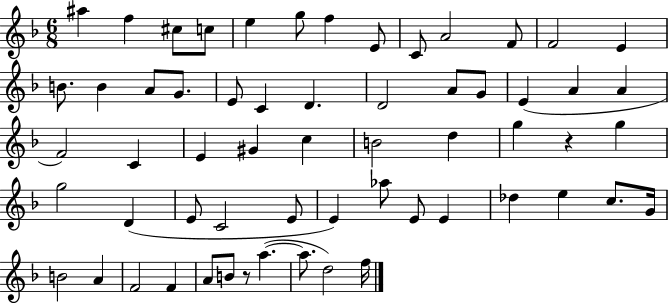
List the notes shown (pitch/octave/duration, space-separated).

A#5/q F5/q C#5/e C5/e E5/q G5/e F5/q E4/e C4/e A4/h F4/e F4/h E4/q B4/e. B4/q A4/e G4/e. E4/e C4/q D4/q. D4/h A4/e G4/e E4/q A4/q A4/q F4/h C4/q E4/q G#4/q C5/q B4/h D5/q G5/q R/q G5/q G5/h D4/q E4/e C4/h E4/e E4/q Ab5/e E4/e E4/q Db5/q E5/q C5/e. G4/s B4/h A4/q F4/h F4/q A4/e B4/e R/e A5/q. A5/e. D5/h F5/s